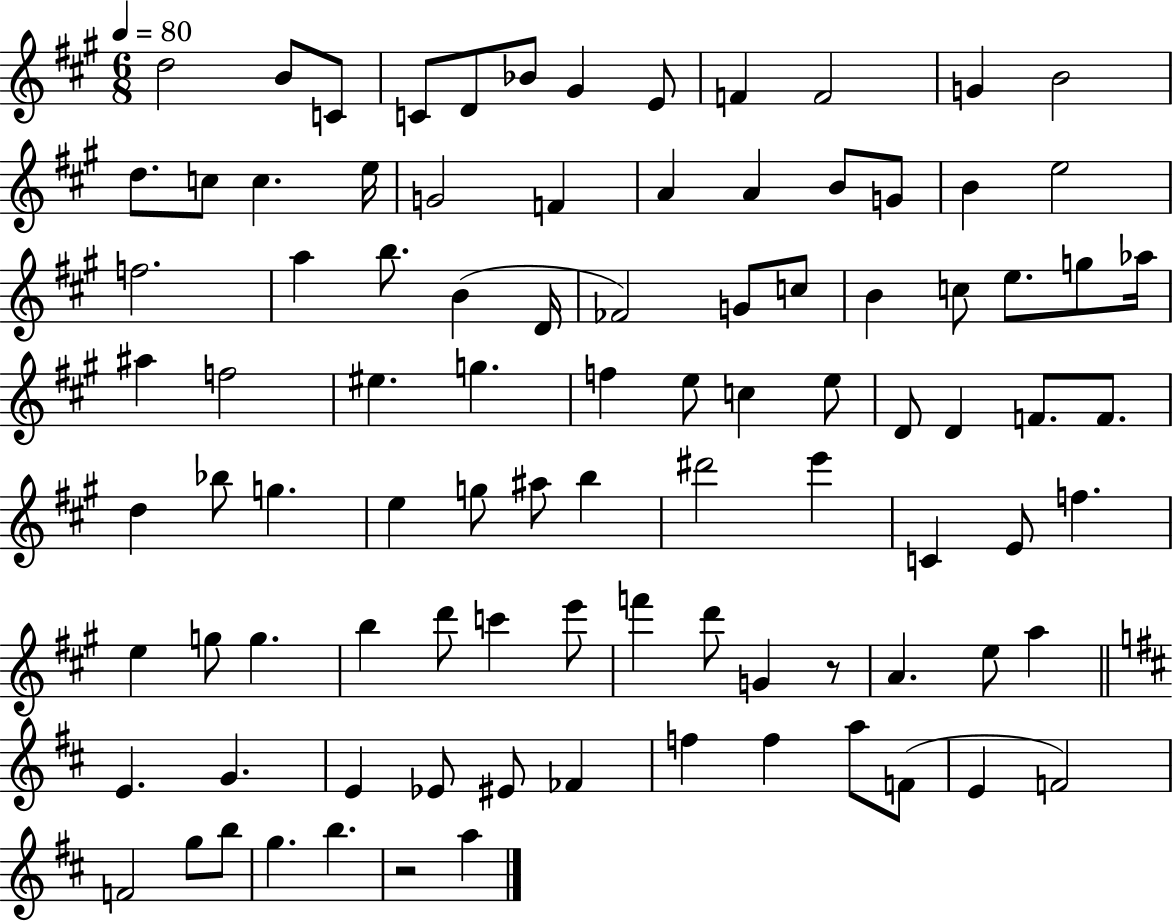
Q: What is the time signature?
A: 6/8